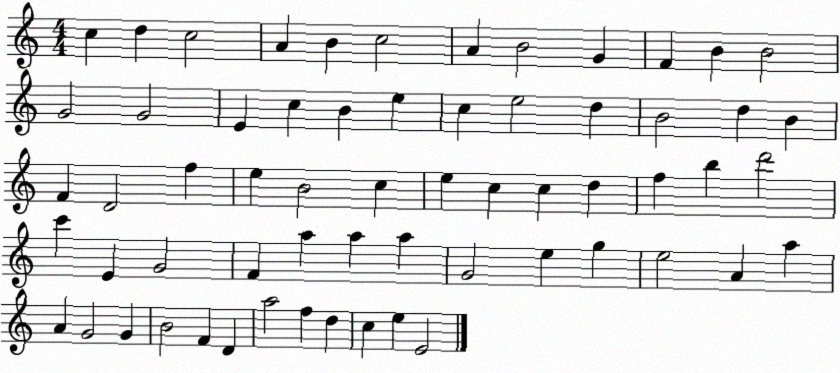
X:1
T:
M:4/4
L:1/8
K:C
c2 d2 c4 | A2 B2 c4 | A2 B4 G2 | F2 B2 B4 |
G4 G4 | E2 c2 B2 e2 | c2 e4 d2 | B4 d2 B2 |
F2 D4 f2 | e2 B4 c2 | e2 c2 c2 d2 | f2 b2 d'4 |
c'2 E2 G4 | F2 a2 a2 a2 | G4 e2 g2 | e4 A2 a2 |
A2 G4 G2 | B4 F2 D2 | a4 f2 d2 | c2 e2 E4 |]